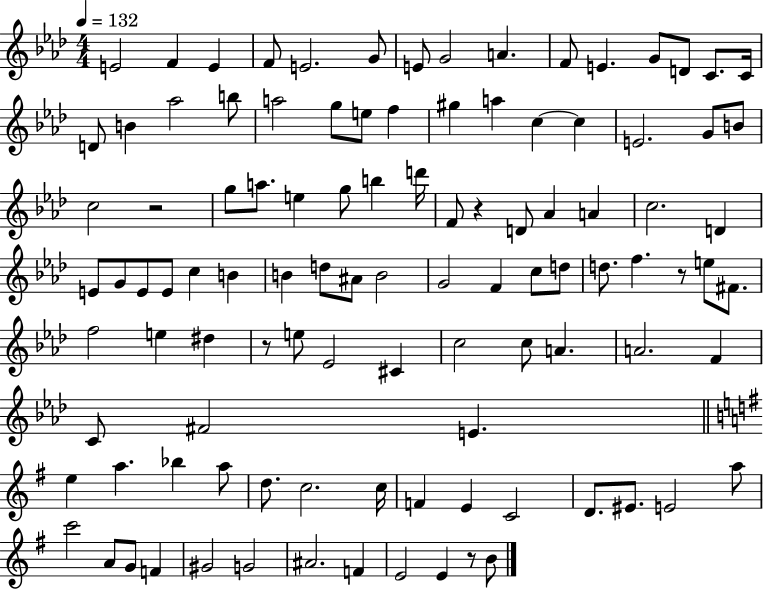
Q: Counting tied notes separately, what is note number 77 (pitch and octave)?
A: A5